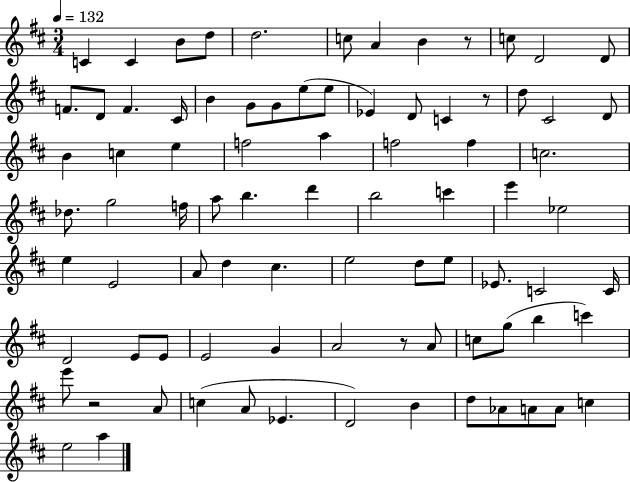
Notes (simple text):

C4/q C4/q B4/e D5/e D5/h. C5/e A4/q B4/q R/e C5/e D4/h D4/e F4/e. D4/e F4/q. C#4/s B4/q G4/e G4/e E5/e E5/e Eb4/q D4/e C4/q R/e D5/e C#4/h D4/e B4/q C5/q E5/q F5/h A5/q F5/h F5/q C5/h. Db5/e. G5/h F5/s A5/e B5/q. D6/q B5/h C6/q E6/q Eb5/h E5/q E4/h A4/e D5/q C#5/q. E5/h D5/e E5/e Eb4/e. C4/h C4/s D4/h E4/e E4/e E4/h G4/q A4/h R/e A4/e C5/e G5/e B5/q C6/q E6/e R/h A4/e C5/q A4/e Eb4/q. D4/h B4/q D5/e Ab4/e A4/e A4/e C5/q E5/h A5/q